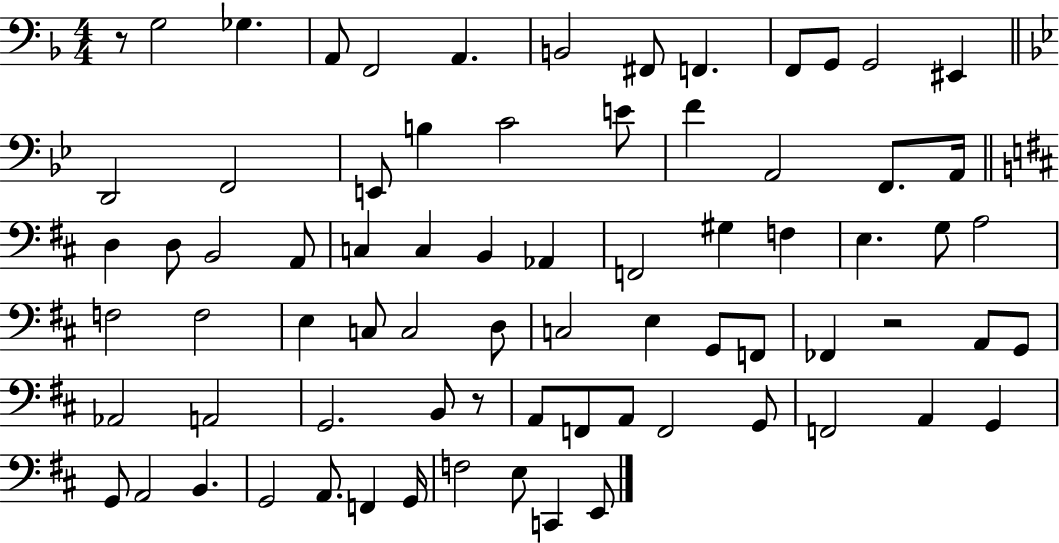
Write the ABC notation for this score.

X:1
T:
M:4/4
L:1/8
K:F clef=bass
z G,4 _G,3 | A,, F,,4 A,,3 | =B,,4 ^F,, =F,,3 | F,, G,, G,,4 ^E,,2 ||
K:Bb clef=bass
D,,4 F,,4 | =E,, =B,2 C4 =E | F2 A,,4 F,,3/2 A,,/2 ||
K:D clef=bass
D,2 D, B,,4 A,, | =C,2 =C,2 B,,2 _A,,2 | =F,,4 ^G,2 =F,2 | E,3 G, A,4 |
=F,4 =F,4 | E,2 =C, =C,4 D, | =C,4 E,2 G,, =F,, | _F,,2 z4 A,, G,, |
_A,,4 =A,,4 | G,,6 B,, z | A,, =F,, A,, =F,,4 G,, | =F,,4 A,,2 G,,2 |
G,, A,,4 B,,3 | G,,4 A,,3/2 =F,,2 G,,/2 | =F,4 E, =C,,2 E,, |]